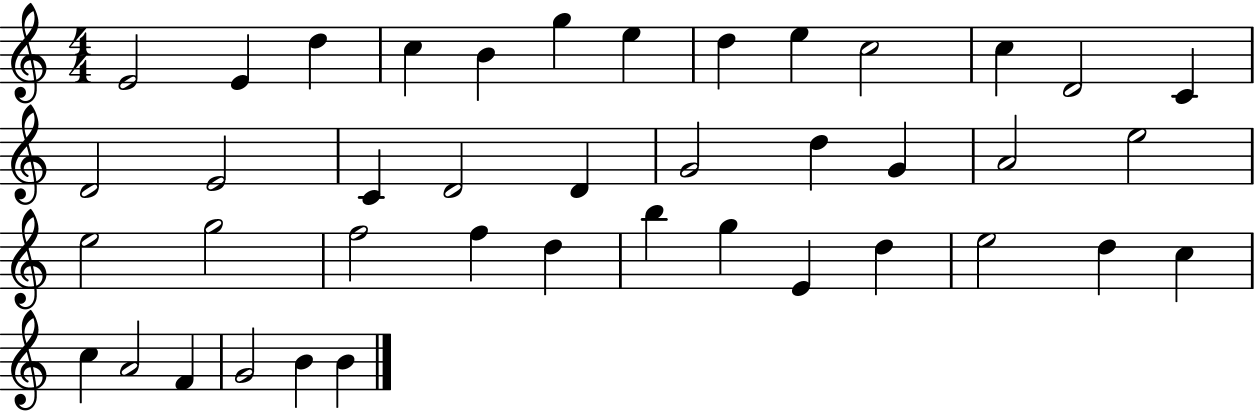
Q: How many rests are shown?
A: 0